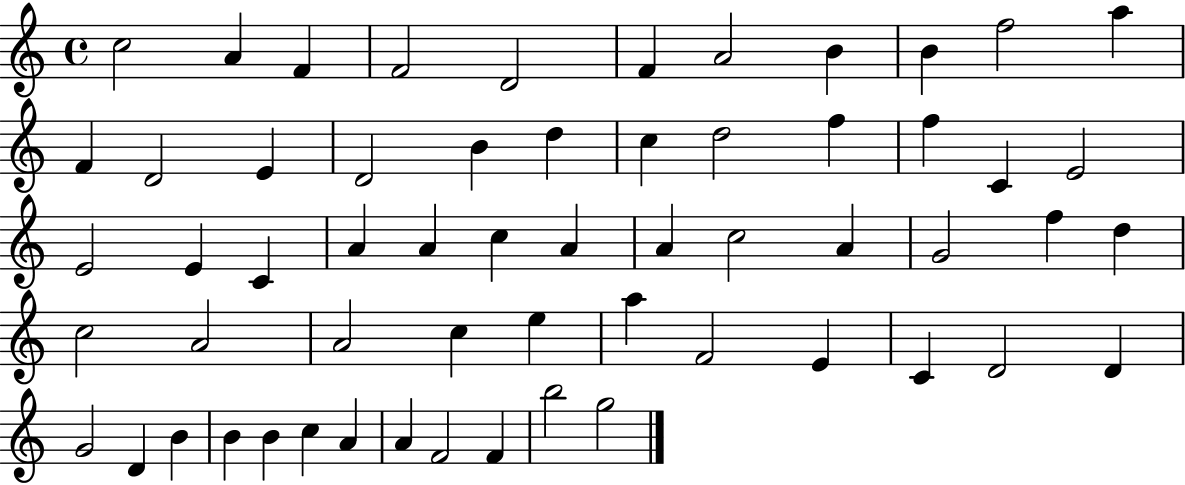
{
  \clef treble
  \time 4/4
  \defaultTimeSignature
  \key c \major
  c''2 a'4 f'4 | f'2 d'2 | f'4 a'2 b'4 | b'4 f''2 a''4 | \break f'4 d'2 e'4 | d'2 b'4 d''4 | c''4 d''2 f''4 | f''4 c'4 e'2 | \break e'2 e'4 c'4 | a'4 a'4 c''4 a'4 | a'4 c''2 a'4 | g'2 f''4 d''4 | \break c''2 a'2 | a'2 c''4 e''4 | a''4 f'2 e'4 | c'4 d'2 d'4 | \break g'2 d'4 b'4 | b'4 b'4 c''4 a'4 | a'4 f'2 f'4 | b''2 g''2 | \break \bar "|."
}